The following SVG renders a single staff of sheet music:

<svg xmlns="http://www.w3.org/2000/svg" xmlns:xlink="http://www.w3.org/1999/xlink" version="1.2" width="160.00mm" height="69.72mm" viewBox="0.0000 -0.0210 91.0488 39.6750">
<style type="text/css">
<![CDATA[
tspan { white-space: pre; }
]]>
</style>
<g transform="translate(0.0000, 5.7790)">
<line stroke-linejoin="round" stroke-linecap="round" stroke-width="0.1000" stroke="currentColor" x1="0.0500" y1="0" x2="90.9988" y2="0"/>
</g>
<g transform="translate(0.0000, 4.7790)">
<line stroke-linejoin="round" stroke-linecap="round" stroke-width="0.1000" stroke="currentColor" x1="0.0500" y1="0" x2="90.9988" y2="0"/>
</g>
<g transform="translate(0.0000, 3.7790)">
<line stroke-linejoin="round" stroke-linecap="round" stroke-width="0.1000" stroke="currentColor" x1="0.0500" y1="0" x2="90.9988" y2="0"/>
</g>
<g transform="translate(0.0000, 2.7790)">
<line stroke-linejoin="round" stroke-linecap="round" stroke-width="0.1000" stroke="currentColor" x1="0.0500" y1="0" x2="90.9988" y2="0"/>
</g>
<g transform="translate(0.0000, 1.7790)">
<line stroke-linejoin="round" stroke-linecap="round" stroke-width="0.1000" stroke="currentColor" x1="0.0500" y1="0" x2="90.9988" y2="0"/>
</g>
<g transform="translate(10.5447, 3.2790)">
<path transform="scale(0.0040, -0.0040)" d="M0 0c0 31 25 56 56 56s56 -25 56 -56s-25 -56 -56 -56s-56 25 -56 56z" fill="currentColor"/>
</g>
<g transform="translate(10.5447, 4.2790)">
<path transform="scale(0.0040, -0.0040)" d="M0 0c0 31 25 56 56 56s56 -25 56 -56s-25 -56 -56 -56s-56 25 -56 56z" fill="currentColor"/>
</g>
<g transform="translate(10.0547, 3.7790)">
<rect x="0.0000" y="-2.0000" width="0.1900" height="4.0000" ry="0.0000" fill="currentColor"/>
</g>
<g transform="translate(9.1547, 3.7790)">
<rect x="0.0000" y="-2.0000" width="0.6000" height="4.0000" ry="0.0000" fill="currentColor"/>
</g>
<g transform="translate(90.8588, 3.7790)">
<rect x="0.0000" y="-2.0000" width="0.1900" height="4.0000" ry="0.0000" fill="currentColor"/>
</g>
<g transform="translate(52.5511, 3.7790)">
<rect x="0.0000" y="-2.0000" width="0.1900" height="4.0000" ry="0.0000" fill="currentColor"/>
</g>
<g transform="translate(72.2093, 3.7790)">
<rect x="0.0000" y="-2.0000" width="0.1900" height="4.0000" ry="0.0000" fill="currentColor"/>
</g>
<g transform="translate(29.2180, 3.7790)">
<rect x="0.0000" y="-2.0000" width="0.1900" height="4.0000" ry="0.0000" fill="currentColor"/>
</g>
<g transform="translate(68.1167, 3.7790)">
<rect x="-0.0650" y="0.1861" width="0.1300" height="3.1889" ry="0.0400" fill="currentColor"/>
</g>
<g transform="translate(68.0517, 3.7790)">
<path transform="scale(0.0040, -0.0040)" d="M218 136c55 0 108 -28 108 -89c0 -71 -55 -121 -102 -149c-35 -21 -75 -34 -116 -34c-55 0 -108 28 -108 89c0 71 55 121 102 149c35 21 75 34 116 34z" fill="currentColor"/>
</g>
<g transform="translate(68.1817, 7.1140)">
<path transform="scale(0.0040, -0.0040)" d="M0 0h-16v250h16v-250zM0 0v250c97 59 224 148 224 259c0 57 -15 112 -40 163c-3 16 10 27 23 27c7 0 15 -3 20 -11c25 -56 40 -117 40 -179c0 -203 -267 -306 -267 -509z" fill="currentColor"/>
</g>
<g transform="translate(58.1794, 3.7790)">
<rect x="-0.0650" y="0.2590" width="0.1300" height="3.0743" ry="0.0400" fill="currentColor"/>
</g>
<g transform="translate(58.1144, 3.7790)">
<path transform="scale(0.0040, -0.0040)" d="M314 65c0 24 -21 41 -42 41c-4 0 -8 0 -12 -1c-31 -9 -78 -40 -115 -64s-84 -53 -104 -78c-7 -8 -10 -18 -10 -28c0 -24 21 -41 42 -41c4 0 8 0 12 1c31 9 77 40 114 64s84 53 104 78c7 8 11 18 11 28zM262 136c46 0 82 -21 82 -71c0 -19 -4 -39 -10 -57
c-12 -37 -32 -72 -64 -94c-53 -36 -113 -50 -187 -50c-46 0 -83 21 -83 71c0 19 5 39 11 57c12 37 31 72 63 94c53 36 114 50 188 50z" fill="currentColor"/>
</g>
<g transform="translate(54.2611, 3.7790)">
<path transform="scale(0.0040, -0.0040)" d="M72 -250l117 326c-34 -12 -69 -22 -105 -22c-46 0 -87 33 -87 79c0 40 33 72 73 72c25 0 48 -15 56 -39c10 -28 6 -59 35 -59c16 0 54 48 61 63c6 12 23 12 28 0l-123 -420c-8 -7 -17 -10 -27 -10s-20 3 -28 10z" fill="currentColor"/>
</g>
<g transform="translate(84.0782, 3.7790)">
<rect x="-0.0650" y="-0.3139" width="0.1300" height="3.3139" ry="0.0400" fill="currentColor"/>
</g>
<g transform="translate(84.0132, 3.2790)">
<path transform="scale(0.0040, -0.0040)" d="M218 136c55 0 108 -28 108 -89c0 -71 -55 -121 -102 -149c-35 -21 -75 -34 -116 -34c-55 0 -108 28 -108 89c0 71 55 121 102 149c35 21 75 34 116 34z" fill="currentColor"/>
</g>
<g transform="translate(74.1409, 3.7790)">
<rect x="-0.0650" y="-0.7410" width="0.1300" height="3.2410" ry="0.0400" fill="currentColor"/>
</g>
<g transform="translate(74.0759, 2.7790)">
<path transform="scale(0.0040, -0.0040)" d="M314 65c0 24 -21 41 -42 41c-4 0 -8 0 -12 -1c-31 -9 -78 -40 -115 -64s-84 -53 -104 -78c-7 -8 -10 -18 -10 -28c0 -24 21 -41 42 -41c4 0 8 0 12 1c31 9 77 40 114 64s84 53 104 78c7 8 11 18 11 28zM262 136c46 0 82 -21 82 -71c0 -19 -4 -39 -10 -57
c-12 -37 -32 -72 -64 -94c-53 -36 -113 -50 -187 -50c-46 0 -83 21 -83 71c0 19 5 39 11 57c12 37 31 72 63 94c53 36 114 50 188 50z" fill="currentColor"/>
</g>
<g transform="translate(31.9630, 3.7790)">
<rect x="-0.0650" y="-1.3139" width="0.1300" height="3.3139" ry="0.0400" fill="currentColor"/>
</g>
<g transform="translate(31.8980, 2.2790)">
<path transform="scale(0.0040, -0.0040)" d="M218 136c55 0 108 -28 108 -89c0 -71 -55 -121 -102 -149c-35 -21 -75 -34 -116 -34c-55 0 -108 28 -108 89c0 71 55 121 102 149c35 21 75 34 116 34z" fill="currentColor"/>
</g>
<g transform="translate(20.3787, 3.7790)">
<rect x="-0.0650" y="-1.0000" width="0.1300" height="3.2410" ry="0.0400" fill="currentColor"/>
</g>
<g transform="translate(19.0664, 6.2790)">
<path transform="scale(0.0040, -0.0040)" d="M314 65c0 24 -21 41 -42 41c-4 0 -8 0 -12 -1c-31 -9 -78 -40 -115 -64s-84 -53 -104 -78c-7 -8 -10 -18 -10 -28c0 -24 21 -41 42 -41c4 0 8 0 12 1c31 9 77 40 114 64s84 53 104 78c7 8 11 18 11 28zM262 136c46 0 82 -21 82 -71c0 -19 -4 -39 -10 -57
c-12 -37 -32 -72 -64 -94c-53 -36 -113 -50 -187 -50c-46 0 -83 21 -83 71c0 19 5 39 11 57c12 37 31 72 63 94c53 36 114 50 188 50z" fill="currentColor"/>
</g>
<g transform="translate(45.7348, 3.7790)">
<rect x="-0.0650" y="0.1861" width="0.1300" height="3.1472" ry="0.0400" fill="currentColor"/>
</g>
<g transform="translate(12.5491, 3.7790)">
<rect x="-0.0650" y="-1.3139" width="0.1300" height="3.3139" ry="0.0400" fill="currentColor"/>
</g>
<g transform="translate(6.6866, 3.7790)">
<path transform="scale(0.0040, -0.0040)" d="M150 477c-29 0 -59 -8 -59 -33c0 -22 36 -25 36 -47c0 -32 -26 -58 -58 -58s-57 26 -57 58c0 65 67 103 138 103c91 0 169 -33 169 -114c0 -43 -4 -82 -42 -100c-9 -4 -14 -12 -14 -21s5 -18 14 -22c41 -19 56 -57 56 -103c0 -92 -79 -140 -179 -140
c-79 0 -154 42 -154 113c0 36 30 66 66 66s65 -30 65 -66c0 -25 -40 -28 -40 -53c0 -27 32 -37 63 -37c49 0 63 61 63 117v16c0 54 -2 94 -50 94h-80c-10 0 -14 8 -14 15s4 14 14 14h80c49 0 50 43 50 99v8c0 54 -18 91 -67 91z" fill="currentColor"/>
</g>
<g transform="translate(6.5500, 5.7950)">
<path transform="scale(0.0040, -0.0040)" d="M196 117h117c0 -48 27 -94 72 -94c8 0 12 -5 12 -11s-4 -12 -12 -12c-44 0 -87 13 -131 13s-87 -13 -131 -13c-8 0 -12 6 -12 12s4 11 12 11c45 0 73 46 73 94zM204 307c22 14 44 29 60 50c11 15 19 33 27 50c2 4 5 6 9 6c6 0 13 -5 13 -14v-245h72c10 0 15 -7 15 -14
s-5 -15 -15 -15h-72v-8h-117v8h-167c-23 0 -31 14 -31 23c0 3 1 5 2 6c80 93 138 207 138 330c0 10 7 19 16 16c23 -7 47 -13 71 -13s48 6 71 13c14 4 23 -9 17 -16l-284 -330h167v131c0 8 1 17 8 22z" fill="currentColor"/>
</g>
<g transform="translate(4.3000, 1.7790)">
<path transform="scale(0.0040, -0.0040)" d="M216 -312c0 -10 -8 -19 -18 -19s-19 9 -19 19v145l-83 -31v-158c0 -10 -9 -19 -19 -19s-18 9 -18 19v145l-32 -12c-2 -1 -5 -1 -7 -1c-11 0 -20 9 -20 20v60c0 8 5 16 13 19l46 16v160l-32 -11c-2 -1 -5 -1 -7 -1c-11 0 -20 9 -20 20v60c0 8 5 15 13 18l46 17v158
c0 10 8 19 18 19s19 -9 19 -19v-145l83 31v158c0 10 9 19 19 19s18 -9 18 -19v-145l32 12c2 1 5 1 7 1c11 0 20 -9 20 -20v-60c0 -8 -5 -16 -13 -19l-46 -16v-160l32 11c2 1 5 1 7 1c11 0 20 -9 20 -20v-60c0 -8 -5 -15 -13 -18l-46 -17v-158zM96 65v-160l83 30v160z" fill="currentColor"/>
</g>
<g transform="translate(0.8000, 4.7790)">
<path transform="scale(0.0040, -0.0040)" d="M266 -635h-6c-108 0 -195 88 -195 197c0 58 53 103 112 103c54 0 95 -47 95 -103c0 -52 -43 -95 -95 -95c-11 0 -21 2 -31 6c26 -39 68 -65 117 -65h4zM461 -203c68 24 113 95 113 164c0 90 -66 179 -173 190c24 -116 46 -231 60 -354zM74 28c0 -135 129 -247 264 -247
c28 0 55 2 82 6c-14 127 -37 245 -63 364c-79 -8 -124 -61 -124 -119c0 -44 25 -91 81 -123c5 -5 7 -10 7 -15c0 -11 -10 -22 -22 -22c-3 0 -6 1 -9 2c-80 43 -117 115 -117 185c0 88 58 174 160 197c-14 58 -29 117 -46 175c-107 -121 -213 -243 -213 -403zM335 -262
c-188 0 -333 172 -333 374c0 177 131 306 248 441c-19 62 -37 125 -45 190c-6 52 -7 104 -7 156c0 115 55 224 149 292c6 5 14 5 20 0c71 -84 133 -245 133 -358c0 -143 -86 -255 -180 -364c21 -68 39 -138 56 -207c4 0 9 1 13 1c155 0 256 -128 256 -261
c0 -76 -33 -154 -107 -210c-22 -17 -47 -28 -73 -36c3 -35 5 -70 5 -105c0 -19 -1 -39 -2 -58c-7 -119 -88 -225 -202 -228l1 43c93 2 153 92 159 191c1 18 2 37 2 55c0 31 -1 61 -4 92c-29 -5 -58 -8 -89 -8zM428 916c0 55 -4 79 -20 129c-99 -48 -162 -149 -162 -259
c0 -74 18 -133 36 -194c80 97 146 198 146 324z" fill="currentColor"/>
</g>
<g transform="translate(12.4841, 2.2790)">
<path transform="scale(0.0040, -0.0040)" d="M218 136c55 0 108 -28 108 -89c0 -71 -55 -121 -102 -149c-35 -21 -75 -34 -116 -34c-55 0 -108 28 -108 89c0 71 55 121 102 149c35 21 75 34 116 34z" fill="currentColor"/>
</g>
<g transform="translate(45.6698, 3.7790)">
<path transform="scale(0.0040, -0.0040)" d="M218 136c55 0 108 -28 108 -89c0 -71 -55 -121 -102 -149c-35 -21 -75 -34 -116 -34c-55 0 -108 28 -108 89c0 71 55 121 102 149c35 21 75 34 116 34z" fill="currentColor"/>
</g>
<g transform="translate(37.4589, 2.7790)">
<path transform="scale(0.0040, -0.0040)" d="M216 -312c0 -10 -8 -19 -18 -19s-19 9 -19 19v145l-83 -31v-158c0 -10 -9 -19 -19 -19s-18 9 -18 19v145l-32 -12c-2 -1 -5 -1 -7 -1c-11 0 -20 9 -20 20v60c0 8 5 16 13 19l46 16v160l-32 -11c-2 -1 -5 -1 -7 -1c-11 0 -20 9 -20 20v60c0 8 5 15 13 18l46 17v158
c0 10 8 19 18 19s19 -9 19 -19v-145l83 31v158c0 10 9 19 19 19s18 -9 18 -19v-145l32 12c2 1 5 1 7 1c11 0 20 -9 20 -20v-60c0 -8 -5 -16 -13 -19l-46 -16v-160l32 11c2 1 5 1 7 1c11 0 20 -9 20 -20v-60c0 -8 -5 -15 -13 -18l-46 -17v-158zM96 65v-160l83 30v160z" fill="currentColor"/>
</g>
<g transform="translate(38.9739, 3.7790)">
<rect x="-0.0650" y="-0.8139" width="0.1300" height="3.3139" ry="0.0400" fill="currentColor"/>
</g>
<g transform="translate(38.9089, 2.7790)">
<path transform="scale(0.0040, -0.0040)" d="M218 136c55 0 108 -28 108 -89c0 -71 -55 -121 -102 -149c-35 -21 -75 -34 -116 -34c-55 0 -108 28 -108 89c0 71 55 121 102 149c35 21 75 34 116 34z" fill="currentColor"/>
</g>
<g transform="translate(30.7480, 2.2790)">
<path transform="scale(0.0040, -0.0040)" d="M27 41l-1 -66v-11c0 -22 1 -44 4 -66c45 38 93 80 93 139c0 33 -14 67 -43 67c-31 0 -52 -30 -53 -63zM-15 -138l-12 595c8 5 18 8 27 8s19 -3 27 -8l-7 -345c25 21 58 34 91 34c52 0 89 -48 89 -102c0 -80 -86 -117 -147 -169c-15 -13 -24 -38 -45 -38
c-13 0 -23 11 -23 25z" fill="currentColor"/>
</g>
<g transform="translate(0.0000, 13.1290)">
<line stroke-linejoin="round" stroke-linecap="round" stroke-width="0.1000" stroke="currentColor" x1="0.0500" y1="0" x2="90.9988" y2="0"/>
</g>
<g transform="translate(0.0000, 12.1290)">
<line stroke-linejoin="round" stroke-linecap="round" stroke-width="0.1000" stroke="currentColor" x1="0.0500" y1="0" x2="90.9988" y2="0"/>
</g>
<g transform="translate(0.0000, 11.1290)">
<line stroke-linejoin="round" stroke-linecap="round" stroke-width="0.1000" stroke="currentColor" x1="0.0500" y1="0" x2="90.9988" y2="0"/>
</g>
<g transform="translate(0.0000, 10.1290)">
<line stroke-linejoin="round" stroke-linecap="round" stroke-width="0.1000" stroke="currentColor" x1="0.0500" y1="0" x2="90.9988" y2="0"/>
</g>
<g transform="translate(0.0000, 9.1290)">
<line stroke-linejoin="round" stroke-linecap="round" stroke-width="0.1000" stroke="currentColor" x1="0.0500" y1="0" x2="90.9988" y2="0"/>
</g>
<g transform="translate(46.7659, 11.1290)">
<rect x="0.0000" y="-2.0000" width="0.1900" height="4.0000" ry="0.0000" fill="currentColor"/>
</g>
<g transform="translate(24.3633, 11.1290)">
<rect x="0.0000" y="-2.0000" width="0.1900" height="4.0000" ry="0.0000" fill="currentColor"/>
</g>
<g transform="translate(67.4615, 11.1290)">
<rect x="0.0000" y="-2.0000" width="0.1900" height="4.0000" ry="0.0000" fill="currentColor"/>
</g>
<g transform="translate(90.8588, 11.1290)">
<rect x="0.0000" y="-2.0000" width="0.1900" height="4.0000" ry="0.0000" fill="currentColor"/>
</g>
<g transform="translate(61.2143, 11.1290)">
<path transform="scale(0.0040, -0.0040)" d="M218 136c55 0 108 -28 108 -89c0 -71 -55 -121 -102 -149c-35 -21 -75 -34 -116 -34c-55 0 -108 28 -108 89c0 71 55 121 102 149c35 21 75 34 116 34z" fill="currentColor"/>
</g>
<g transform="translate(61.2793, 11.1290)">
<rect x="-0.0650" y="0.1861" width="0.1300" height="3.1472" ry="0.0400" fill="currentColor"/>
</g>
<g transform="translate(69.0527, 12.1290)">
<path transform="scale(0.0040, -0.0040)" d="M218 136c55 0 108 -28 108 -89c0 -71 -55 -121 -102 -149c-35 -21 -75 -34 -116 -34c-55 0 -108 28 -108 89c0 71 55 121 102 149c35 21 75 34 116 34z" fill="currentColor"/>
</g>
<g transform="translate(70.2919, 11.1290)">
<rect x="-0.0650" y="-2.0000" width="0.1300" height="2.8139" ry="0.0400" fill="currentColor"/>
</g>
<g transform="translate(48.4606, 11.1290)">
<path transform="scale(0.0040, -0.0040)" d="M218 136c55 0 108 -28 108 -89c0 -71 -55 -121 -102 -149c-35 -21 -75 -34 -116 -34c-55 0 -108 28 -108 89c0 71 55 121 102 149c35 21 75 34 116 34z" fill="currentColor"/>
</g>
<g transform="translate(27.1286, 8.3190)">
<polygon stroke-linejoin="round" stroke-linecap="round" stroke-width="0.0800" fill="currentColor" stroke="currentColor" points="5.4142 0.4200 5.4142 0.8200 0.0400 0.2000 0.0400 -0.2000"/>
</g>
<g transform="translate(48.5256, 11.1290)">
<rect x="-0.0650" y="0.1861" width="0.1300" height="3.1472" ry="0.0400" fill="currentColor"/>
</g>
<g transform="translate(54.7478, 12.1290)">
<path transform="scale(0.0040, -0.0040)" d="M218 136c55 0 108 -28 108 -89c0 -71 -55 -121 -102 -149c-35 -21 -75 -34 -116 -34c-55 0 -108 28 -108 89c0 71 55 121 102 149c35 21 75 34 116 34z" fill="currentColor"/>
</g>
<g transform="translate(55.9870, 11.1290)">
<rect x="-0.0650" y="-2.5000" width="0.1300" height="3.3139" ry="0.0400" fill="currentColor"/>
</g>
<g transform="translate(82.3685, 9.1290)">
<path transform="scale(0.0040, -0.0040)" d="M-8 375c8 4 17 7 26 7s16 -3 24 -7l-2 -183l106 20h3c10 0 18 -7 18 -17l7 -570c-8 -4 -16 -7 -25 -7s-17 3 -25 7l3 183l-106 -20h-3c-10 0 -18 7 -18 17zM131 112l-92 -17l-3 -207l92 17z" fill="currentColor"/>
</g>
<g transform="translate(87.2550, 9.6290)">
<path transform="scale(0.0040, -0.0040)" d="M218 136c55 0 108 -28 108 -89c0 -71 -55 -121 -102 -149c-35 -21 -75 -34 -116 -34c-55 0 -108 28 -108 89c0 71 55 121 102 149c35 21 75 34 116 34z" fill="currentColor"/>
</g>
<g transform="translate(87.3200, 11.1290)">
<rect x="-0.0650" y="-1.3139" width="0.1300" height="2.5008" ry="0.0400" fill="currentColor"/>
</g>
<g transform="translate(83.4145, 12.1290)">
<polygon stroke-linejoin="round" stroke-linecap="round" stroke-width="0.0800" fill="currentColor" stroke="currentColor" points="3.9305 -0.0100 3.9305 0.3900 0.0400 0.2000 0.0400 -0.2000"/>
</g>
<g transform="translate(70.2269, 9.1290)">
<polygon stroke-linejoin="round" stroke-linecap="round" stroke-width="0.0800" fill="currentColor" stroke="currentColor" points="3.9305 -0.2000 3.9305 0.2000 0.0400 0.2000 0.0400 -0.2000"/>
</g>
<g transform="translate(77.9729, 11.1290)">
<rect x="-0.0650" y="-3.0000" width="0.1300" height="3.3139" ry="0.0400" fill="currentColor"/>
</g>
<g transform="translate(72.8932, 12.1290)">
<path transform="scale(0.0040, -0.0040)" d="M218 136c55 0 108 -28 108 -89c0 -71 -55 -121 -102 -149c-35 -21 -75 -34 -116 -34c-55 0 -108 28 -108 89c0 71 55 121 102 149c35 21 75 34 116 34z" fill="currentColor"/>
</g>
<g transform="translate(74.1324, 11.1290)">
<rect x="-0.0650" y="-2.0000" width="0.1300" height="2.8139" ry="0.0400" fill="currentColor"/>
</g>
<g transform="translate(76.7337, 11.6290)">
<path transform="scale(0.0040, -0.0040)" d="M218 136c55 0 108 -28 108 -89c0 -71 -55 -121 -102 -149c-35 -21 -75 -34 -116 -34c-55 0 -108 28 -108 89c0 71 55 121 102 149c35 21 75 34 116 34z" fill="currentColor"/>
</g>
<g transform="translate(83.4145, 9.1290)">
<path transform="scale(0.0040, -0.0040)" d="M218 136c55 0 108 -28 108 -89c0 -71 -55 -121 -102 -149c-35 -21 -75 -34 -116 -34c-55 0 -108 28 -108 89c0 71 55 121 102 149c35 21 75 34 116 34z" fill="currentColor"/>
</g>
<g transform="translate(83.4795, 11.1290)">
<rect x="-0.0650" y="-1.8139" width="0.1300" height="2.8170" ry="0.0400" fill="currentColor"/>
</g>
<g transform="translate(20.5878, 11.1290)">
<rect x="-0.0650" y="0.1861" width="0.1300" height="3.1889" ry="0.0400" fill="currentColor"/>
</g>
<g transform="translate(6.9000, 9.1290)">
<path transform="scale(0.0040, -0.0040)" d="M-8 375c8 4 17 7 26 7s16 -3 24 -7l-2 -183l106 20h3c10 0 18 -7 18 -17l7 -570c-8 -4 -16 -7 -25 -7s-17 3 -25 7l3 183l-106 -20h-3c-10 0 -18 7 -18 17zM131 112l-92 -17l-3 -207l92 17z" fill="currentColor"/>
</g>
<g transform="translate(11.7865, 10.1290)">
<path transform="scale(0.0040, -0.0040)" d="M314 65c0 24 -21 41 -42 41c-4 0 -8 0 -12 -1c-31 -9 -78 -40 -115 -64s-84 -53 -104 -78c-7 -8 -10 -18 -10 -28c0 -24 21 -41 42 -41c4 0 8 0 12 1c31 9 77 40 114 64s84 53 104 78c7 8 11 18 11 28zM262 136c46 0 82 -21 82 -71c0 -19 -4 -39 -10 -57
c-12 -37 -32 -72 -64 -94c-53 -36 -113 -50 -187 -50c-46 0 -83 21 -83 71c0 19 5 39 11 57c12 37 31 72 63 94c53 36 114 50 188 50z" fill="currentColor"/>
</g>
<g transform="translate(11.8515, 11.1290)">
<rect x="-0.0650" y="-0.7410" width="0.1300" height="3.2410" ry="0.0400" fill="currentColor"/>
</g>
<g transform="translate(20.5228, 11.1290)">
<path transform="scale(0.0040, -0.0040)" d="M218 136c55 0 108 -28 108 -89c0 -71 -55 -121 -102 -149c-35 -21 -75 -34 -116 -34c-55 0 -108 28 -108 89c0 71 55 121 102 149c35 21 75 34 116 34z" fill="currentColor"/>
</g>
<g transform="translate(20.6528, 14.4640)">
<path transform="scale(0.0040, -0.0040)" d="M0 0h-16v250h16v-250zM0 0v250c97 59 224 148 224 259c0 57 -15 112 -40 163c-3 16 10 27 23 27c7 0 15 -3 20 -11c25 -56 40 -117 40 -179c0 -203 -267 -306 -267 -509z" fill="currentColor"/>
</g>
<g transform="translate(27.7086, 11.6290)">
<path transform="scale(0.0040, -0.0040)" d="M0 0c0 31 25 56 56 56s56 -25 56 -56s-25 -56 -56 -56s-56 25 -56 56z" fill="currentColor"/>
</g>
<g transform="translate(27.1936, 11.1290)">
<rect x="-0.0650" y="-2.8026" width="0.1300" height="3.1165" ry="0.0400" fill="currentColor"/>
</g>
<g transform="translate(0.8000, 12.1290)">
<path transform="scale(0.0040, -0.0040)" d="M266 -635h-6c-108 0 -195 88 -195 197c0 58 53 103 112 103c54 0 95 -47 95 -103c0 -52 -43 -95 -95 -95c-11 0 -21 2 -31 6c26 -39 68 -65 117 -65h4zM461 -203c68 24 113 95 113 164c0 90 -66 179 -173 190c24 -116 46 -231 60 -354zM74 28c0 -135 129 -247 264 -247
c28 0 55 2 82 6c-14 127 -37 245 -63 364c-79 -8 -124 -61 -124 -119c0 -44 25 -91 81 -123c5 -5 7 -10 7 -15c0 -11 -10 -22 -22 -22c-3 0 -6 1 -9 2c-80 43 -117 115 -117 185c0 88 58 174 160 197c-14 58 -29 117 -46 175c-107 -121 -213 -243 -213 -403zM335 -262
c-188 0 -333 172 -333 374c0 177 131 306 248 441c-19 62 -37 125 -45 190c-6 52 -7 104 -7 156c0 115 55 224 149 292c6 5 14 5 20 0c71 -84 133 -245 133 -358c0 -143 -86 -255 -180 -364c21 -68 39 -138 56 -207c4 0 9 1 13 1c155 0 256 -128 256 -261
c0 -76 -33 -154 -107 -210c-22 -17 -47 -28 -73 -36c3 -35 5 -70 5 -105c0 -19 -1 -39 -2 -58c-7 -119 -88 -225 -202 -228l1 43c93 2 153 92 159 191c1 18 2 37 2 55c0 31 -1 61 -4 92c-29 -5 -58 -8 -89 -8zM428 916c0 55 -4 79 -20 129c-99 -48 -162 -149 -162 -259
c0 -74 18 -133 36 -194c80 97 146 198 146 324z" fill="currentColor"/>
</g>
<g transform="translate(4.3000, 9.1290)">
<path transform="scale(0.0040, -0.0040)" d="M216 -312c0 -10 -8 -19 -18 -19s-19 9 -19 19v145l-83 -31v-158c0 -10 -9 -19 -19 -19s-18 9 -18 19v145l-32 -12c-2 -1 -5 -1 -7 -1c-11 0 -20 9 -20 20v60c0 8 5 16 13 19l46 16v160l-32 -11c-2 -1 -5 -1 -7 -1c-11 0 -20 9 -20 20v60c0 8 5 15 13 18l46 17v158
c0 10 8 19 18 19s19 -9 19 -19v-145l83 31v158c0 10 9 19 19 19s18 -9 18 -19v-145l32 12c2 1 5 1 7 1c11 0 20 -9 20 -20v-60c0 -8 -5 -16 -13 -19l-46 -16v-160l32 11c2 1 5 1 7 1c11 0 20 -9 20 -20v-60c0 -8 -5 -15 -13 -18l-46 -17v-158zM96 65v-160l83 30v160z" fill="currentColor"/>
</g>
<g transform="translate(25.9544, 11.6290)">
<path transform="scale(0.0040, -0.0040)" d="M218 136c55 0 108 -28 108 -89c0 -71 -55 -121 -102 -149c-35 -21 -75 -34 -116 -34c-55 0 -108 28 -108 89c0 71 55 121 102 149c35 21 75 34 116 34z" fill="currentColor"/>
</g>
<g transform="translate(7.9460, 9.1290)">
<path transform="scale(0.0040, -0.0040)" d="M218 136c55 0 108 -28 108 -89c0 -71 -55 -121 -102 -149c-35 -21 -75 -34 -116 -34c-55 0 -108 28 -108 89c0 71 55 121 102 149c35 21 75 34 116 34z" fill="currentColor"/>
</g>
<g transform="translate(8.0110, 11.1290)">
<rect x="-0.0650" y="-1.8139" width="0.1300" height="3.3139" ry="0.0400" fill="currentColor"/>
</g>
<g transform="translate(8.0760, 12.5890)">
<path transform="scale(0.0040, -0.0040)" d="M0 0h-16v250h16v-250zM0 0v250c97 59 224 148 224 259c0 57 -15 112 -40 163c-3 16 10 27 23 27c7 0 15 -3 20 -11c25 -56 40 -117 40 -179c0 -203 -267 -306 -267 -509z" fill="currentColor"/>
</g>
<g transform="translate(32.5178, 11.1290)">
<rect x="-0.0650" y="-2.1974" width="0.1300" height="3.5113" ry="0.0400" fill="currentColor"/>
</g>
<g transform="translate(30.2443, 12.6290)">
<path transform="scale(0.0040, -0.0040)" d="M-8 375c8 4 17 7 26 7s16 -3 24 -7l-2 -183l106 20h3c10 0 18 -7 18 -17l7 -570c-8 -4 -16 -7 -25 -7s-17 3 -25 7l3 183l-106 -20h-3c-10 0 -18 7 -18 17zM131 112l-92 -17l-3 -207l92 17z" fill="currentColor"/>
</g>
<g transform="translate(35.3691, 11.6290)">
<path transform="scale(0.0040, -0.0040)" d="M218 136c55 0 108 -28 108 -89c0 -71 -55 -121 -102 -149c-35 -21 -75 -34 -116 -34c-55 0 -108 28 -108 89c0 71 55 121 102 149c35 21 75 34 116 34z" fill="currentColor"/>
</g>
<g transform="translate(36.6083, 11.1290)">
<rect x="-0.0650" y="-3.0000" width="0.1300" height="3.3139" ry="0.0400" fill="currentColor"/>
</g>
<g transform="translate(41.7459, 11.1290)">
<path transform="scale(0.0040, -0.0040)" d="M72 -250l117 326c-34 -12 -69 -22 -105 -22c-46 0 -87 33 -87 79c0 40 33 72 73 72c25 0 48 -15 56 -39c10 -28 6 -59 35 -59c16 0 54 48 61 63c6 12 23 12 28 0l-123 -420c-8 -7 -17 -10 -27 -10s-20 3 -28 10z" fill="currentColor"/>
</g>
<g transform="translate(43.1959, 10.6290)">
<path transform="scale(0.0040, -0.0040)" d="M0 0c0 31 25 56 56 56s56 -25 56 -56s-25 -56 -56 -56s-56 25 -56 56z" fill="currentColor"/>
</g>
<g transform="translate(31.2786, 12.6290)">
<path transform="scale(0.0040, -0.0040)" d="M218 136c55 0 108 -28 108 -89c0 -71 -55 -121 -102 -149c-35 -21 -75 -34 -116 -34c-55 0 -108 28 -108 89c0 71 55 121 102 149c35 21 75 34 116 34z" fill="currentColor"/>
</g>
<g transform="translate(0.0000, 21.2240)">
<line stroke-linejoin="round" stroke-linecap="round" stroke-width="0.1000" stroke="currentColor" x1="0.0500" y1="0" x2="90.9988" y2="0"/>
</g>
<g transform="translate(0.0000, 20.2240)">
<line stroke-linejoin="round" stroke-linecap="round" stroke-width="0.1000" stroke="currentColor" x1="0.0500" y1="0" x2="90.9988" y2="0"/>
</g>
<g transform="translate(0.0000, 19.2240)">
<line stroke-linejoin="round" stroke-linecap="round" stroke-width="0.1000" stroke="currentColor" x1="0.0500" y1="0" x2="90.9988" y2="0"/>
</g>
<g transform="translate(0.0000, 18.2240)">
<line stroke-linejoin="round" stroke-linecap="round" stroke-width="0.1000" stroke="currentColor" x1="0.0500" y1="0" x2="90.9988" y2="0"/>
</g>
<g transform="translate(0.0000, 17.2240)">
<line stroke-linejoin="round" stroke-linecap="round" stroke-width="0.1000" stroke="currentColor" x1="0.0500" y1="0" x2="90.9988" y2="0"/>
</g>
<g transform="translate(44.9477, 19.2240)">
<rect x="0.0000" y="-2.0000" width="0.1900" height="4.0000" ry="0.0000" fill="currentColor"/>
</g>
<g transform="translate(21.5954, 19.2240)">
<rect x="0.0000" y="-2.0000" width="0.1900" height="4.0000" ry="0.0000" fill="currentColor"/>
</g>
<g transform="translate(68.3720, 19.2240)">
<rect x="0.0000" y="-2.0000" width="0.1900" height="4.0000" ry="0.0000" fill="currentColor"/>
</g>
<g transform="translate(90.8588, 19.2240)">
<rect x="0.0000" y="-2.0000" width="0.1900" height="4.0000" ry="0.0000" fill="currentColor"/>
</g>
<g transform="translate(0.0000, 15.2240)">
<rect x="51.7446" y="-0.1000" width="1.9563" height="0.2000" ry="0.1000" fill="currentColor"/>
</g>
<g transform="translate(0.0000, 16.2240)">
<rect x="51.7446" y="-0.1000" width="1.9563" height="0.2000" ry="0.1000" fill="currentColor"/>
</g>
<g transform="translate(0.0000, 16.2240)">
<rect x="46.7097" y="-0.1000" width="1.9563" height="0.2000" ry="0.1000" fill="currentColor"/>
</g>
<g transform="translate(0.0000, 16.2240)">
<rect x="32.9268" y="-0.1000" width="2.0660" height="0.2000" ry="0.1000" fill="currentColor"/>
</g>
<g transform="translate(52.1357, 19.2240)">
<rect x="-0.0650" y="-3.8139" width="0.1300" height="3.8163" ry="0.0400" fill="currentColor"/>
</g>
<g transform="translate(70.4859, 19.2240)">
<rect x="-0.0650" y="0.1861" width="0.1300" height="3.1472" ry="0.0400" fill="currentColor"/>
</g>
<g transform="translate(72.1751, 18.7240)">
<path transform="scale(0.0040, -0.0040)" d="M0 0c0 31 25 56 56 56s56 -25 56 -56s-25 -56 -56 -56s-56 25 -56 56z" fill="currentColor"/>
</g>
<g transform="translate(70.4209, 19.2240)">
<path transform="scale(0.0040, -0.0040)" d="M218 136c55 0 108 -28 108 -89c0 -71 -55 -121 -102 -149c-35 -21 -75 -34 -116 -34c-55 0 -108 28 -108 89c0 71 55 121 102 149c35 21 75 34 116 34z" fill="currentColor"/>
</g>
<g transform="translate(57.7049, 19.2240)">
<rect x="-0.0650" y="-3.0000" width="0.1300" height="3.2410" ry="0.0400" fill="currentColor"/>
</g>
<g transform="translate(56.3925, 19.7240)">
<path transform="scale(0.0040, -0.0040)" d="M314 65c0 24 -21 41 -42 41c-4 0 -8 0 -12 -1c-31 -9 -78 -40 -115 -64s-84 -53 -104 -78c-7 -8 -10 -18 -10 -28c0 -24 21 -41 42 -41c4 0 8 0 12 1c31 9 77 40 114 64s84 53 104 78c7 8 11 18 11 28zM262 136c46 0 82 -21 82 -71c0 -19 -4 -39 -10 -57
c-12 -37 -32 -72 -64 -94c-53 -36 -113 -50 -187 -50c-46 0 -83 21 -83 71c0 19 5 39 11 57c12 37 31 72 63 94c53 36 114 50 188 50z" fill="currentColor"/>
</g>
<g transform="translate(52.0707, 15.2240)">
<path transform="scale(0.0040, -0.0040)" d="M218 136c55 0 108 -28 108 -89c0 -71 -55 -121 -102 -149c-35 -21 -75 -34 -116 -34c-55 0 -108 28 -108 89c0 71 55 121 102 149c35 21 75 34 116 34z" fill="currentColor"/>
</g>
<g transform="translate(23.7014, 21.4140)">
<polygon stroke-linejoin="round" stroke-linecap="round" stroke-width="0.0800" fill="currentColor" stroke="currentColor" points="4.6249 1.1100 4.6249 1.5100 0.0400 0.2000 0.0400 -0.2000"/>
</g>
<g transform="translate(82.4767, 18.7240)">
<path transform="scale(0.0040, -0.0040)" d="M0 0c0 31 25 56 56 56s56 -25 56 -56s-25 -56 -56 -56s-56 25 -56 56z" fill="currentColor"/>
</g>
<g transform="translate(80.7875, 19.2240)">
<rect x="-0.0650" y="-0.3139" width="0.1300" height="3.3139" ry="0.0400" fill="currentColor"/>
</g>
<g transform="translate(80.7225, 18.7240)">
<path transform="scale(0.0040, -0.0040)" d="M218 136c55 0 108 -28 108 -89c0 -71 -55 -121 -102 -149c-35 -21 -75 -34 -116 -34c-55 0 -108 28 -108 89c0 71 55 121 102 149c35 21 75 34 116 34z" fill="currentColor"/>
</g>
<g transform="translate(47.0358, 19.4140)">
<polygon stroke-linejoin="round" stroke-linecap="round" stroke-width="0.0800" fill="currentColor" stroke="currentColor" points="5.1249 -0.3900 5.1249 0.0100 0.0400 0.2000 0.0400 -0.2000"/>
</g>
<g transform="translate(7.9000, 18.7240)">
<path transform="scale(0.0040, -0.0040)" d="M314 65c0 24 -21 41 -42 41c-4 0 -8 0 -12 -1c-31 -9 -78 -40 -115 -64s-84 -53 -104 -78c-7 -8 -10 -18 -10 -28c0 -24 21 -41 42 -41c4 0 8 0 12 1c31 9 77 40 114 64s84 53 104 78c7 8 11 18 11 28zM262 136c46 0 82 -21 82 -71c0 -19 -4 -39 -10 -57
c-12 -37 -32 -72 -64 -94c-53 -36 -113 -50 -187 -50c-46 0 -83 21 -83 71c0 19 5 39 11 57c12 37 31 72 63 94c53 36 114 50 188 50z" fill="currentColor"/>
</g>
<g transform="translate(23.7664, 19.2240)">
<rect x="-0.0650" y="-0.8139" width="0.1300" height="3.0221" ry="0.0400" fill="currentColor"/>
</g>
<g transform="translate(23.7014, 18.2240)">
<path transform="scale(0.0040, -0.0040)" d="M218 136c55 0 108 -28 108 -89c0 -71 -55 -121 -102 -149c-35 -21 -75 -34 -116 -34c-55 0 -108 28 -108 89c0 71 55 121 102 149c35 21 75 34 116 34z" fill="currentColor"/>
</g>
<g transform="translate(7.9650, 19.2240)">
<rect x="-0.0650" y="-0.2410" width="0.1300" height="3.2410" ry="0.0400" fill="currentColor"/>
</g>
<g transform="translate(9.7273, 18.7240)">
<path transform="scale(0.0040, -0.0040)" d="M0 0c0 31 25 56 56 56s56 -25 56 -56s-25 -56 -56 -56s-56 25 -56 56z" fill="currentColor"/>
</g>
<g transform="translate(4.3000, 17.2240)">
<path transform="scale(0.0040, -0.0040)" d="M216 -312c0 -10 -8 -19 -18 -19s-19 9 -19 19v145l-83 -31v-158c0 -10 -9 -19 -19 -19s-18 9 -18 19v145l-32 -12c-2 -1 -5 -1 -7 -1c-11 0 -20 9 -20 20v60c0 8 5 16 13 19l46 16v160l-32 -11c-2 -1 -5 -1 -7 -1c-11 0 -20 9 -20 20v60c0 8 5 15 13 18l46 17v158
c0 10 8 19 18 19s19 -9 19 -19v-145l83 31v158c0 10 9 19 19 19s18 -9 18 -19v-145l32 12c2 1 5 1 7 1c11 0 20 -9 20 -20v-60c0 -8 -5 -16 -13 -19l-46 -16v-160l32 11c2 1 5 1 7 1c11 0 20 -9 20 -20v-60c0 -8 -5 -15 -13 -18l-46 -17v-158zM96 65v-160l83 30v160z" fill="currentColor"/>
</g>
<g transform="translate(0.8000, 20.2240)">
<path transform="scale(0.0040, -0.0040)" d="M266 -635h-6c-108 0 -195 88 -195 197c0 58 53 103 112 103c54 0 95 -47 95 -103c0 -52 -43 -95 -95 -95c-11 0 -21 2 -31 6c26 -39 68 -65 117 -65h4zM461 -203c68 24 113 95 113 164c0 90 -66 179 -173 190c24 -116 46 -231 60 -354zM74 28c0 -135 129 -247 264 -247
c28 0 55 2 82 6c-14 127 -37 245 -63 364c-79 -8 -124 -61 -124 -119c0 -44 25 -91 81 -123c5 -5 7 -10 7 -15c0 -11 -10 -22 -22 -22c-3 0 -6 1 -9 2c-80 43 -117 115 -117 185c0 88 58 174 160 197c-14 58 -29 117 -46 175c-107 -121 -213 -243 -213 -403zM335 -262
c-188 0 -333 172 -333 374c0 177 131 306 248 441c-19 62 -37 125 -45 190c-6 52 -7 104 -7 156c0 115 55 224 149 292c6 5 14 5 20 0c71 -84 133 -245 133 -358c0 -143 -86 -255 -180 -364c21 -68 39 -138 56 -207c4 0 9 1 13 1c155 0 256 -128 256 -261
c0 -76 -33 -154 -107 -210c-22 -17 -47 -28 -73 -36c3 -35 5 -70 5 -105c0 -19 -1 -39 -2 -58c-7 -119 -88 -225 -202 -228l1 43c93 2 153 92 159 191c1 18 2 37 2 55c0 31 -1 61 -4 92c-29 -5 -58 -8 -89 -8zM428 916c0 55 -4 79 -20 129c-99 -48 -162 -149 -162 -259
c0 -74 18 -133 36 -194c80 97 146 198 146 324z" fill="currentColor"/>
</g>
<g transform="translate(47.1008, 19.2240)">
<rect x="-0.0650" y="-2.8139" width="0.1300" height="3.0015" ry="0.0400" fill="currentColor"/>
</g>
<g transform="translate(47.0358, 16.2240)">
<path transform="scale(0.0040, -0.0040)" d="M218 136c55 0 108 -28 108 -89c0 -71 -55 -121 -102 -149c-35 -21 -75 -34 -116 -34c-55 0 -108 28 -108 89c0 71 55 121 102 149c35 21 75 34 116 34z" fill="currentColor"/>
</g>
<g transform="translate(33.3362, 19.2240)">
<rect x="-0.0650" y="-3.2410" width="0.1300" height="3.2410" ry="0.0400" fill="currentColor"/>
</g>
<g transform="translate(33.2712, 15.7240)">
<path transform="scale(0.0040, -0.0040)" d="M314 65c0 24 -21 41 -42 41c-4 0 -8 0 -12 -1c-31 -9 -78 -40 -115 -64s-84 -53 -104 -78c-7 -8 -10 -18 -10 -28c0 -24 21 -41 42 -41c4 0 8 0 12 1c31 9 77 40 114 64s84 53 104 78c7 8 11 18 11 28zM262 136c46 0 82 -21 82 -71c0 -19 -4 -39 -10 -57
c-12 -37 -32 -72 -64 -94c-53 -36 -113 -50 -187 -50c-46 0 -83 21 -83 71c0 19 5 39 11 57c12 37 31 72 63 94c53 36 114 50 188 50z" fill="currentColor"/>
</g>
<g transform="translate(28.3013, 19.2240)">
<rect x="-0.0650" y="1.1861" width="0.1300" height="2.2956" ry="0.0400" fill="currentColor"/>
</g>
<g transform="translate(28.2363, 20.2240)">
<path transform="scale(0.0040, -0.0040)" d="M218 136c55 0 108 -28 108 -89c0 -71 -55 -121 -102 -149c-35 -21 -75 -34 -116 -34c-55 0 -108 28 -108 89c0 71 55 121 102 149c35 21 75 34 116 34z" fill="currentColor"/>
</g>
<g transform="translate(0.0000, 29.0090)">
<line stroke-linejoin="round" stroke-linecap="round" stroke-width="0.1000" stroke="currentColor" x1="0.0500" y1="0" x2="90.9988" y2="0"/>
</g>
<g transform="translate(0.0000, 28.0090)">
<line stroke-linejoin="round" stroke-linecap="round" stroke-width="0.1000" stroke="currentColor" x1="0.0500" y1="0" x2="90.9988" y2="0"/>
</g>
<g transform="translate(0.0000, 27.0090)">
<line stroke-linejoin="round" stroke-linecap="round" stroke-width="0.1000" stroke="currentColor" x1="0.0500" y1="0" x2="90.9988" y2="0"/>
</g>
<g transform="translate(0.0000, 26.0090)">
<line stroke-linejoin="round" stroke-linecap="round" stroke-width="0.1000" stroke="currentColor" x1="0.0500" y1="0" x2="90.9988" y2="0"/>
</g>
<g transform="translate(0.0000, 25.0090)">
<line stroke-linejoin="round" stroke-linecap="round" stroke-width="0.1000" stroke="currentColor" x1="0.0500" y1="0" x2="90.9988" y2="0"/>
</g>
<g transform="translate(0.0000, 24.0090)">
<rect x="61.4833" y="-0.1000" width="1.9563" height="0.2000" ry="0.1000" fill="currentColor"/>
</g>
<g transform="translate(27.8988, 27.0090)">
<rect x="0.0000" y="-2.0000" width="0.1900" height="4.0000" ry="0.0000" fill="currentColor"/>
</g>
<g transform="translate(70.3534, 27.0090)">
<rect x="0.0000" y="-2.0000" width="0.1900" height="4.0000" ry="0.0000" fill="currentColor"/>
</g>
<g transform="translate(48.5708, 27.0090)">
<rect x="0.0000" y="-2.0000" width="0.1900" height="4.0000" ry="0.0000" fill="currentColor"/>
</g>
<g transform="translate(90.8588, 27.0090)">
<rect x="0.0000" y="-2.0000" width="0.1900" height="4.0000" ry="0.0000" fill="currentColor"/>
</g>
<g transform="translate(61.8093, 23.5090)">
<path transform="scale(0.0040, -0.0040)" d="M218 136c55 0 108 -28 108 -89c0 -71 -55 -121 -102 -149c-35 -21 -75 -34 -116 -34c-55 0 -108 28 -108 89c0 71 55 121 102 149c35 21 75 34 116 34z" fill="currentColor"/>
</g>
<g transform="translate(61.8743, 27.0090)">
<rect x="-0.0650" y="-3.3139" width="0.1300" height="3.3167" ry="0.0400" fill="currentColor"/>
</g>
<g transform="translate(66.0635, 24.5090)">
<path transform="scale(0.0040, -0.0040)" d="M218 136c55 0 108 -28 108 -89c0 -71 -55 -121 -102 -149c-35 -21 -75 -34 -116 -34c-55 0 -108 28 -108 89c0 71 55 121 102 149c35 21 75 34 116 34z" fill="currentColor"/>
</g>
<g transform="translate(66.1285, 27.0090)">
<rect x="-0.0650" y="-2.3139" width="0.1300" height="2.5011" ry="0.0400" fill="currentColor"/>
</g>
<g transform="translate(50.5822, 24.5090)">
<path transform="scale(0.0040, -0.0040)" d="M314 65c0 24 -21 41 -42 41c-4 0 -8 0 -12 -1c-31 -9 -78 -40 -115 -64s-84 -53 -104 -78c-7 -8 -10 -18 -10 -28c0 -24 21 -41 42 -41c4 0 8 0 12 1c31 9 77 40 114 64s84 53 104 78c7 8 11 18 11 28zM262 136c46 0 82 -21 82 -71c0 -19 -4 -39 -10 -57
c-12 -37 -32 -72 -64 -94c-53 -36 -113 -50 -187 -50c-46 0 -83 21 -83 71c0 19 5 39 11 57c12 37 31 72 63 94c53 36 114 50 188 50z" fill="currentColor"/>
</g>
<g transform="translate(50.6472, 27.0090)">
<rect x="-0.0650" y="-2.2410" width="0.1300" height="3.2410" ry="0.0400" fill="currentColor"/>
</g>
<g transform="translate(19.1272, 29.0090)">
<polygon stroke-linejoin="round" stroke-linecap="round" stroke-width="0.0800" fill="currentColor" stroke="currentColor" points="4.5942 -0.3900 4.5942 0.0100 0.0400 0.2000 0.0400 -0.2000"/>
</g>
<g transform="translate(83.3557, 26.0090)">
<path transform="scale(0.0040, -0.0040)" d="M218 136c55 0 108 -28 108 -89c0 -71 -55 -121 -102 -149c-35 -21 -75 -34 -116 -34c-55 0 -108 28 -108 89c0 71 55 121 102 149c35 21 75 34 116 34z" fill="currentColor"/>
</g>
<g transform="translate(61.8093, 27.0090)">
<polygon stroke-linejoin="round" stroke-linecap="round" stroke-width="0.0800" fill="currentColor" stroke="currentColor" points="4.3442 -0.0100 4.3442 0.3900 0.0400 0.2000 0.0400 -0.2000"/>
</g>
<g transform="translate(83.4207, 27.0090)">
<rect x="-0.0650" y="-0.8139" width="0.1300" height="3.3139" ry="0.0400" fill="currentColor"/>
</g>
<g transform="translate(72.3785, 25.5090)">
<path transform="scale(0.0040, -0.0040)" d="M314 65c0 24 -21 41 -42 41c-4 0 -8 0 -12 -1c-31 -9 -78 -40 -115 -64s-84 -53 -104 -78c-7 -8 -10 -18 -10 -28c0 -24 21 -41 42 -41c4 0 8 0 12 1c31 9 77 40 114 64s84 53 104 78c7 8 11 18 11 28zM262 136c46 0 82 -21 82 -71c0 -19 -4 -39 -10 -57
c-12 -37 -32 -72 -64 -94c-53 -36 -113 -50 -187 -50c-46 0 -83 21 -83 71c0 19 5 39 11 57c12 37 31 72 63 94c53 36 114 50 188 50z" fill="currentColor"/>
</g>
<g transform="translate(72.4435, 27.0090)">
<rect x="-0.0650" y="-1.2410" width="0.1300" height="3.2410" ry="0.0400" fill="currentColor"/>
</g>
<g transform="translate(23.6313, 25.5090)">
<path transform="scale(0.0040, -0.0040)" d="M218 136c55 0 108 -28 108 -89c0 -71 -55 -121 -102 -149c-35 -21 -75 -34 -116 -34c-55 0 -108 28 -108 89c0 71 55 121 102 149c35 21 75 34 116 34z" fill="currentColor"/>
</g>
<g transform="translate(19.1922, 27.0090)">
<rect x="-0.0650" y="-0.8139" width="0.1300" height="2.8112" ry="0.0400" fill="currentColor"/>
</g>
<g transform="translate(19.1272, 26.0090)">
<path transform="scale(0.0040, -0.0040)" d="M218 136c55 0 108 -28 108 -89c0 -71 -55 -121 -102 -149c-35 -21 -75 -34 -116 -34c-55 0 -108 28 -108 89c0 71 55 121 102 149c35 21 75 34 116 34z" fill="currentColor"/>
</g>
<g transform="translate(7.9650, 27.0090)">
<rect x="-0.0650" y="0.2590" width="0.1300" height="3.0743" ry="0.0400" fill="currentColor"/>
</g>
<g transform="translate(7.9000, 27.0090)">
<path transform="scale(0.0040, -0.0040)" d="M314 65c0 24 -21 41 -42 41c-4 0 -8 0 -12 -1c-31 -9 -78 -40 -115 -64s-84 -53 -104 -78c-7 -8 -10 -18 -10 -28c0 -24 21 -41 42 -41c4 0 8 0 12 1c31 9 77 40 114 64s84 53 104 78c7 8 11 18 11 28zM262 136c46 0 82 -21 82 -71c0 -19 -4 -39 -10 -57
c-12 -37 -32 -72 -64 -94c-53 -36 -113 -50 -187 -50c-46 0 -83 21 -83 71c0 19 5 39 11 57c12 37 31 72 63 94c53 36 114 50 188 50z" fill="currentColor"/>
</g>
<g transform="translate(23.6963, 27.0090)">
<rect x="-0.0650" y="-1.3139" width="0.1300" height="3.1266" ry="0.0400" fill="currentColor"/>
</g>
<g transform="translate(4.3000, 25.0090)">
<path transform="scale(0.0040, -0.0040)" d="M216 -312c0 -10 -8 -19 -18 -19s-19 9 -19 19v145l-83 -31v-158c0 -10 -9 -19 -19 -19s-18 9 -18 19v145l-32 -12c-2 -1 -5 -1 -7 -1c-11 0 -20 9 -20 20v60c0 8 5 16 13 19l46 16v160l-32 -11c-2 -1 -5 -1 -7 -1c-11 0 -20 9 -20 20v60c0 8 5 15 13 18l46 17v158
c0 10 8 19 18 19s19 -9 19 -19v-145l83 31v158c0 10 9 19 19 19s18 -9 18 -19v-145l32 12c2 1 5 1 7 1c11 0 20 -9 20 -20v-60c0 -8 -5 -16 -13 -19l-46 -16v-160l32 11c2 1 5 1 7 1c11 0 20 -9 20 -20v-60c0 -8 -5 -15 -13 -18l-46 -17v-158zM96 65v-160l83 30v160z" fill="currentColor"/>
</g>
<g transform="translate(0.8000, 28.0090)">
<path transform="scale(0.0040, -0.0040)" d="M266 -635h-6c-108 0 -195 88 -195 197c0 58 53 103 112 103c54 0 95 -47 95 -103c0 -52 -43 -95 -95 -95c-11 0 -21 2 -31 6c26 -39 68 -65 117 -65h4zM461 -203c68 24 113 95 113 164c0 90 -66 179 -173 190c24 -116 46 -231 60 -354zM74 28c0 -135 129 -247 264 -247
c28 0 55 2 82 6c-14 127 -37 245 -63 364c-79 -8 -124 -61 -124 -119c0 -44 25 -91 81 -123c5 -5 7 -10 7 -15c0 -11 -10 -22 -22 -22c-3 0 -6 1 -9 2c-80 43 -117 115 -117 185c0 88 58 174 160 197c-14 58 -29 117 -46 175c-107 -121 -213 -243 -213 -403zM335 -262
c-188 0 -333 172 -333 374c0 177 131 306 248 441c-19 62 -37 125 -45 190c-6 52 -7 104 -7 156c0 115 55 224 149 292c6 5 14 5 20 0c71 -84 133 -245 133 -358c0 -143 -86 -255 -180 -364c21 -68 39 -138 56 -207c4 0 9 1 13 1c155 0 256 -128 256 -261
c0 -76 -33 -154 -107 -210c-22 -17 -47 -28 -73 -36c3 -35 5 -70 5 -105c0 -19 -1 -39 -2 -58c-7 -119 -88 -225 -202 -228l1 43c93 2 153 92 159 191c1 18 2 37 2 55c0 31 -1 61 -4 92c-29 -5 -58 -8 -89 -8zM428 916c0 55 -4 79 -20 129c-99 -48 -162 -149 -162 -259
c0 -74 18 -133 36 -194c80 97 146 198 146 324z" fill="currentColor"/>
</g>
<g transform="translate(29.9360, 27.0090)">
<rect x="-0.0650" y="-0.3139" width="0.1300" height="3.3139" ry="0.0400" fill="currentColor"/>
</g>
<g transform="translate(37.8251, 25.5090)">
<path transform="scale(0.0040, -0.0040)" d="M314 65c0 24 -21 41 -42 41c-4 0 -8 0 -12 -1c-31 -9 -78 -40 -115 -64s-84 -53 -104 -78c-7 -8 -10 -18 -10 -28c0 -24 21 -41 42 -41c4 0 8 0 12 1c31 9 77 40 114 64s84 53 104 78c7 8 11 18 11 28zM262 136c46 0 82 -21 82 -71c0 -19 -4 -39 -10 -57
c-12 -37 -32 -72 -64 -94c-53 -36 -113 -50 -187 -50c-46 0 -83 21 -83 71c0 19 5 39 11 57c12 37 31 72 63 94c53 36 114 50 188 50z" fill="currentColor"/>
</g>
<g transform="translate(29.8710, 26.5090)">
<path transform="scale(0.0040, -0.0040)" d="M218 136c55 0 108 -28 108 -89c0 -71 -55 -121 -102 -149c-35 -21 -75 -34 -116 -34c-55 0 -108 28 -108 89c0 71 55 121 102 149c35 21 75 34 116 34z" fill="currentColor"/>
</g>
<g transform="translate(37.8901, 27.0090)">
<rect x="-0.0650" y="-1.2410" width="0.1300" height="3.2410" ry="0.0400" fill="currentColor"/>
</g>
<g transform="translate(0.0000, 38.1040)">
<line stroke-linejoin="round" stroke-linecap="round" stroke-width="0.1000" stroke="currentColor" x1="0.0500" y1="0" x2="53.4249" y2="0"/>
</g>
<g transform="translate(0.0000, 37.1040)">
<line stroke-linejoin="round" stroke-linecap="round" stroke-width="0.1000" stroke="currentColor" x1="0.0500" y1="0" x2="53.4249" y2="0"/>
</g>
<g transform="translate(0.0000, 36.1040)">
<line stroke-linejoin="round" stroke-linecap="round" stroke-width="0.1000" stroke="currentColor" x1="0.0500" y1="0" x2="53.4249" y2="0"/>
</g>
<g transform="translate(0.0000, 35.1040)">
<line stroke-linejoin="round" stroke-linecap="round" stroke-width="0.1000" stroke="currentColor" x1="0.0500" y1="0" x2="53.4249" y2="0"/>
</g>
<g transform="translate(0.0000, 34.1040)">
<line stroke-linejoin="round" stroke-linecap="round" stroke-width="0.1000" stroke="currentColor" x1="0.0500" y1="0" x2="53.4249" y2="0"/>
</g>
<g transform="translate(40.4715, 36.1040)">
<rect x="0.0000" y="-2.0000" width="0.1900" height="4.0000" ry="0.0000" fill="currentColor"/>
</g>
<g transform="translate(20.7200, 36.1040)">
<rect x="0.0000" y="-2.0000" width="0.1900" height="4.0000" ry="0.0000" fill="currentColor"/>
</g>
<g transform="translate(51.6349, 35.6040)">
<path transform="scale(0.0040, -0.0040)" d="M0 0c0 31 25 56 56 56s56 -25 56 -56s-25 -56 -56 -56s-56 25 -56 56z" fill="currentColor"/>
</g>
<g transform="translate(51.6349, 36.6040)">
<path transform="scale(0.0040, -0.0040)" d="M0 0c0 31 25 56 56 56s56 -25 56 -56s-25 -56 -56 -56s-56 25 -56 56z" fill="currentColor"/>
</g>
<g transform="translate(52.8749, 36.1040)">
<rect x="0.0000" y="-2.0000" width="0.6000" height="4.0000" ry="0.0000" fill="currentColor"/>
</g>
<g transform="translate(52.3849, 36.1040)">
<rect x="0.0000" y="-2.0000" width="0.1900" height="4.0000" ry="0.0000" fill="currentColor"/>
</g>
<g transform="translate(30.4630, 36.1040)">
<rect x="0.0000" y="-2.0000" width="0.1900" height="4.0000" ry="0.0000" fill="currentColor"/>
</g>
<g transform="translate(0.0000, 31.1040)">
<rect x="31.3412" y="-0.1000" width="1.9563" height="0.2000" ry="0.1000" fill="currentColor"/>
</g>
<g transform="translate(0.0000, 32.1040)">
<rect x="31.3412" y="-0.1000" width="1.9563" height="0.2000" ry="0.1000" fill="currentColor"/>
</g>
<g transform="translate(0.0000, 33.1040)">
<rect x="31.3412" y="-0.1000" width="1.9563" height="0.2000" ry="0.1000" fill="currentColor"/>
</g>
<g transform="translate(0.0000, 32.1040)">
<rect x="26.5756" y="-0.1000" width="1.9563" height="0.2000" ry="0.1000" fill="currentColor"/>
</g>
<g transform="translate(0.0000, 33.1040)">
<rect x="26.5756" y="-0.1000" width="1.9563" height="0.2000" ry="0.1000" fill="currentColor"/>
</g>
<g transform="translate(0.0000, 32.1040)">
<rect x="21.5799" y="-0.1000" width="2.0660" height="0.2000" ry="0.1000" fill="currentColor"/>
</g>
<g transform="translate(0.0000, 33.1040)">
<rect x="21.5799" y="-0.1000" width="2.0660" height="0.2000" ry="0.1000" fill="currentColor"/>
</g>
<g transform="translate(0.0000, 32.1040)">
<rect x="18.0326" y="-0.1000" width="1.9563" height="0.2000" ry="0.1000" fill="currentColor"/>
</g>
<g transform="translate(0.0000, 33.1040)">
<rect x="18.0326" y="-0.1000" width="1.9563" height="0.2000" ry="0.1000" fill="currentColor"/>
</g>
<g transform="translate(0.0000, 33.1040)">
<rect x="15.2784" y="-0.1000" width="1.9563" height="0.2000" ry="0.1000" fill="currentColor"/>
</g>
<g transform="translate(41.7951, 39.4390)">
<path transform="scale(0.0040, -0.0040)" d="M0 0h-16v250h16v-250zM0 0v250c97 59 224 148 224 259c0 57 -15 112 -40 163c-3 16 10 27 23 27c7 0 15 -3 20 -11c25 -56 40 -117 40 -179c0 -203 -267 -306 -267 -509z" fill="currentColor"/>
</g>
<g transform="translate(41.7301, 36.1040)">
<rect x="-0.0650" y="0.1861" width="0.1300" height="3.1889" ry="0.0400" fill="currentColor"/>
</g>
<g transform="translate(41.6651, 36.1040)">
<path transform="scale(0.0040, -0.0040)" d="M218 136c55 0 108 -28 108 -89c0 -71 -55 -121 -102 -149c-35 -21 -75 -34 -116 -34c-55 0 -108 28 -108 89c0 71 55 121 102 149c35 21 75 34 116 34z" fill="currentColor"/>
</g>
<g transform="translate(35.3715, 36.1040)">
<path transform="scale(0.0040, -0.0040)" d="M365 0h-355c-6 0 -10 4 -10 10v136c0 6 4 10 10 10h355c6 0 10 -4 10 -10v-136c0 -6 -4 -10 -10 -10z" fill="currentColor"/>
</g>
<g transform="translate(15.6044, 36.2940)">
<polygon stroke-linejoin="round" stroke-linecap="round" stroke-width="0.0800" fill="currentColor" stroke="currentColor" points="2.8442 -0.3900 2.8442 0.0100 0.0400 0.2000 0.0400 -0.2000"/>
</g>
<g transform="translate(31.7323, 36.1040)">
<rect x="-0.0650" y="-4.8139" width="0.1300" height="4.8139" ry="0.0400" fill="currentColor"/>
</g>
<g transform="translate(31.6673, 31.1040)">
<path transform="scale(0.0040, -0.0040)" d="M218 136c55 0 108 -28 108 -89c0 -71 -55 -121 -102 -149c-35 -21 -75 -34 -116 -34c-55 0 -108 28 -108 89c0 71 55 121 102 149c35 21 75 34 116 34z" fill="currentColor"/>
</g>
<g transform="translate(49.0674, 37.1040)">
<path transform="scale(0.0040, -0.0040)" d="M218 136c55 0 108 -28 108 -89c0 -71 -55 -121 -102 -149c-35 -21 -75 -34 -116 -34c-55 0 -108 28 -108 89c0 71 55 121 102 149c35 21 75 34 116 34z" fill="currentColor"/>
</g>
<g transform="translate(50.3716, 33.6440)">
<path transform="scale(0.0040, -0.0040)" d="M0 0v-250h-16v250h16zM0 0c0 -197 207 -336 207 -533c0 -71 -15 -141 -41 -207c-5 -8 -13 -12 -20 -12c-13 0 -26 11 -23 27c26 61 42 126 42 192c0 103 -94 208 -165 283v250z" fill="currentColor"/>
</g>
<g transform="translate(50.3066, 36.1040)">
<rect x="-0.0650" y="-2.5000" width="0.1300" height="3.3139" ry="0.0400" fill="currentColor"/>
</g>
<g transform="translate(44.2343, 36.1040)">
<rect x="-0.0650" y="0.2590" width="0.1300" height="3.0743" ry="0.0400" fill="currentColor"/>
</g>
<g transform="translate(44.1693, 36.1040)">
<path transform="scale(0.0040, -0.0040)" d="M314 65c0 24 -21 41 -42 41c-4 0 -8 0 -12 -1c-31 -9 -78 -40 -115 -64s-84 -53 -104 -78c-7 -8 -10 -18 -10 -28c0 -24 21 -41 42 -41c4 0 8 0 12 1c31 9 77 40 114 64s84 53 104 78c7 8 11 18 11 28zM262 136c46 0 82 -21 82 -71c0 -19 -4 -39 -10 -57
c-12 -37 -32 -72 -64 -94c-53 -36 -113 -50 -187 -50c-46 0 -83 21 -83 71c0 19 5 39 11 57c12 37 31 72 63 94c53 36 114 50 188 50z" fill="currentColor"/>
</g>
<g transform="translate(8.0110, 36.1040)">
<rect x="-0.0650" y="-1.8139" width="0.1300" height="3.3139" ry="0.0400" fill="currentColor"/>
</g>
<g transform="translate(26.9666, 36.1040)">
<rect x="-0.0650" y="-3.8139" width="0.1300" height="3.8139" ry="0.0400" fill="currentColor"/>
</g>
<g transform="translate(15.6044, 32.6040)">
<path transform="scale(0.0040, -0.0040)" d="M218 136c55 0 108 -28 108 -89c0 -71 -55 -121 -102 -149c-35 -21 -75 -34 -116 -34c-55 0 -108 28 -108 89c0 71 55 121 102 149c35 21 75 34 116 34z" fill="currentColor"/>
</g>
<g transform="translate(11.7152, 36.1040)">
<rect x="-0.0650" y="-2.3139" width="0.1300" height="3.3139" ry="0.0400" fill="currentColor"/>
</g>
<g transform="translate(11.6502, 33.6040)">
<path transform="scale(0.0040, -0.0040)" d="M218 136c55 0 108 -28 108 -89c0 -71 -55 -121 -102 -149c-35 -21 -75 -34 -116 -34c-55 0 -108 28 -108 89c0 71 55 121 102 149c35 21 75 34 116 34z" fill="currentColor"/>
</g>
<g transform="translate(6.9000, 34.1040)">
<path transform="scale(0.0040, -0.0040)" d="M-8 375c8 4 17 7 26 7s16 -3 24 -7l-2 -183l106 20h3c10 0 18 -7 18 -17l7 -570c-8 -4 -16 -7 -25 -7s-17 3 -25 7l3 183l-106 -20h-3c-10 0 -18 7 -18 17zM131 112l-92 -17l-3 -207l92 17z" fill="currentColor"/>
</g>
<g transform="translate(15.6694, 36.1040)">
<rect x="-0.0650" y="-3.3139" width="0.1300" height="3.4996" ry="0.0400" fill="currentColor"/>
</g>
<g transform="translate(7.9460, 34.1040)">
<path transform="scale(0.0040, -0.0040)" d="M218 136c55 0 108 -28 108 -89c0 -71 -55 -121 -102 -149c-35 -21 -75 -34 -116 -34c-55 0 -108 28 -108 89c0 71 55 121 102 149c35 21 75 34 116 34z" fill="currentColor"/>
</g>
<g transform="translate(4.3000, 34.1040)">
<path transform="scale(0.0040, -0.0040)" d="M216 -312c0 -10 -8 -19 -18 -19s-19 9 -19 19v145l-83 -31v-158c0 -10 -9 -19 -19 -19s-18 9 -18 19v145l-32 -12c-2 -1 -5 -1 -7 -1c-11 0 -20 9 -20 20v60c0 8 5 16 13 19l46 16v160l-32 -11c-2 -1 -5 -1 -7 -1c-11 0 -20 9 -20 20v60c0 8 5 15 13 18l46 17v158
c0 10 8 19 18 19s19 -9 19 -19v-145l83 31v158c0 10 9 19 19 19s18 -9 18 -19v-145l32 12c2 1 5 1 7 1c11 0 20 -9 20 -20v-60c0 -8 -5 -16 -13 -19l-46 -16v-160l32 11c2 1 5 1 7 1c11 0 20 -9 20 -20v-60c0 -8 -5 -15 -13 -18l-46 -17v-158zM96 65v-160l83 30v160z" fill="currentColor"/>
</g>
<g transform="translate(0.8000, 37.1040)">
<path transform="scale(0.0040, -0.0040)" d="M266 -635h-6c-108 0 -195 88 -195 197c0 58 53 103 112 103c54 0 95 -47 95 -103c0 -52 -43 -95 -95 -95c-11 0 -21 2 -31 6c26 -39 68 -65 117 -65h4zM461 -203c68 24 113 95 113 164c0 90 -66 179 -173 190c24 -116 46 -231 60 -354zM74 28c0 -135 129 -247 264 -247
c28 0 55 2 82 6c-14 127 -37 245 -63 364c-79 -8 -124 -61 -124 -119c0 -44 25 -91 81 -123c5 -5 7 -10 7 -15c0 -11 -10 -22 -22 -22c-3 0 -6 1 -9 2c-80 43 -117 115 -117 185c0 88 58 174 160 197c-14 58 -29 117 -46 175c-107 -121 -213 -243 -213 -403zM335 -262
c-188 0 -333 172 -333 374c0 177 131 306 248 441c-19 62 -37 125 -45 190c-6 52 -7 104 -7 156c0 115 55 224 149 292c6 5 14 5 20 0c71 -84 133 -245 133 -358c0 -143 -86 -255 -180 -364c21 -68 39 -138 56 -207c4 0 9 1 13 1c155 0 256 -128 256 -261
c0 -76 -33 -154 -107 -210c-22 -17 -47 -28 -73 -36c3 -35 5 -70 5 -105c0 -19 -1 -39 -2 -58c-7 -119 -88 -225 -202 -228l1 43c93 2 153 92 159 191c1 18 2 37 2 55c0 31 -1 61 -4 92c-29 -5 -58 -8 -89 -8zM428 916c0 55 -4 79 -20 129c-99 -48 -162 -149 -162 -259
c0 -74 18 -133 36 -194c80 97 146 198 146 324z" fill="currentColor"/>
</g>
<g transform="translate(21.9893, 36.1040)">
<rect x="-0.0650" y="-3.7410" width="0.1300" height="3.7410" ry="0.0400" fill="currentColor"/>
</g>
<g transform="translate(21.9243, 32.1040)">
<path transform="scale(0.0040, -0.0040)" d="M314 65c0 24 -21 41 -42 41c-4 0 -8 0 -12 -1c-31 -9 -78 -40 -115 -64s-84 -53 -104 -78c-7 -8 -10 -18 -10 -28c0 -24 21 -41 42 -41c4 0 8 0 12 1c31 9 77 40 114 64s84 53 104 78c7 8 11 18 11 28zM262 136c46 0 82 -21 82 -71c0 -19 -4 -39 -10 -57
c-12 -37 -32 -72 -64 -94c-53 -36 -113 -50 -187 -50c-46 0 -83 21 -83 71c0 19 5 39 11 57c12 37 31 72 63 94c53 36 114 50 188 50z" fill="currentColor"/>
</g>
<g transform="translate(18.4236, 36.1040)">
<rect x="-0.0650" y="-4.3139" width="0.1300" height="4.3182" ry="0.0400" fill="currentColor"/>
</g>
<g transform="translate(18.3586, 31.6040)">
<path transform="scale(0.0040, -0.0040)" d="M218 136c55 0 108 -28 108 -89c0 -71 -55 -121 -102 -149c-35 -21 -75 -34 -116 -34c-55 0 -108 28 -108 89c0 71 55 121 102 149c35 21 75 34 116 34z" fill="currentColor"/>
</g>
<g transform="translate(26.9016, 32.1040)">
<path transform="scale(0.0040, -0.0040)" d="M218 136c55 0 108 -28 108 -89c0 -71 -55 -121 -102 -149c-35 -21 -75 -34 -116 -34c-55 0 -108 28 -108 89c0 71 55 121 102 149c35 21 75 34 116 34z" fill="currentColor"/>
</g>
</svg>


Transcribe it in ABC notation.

X:1
T:
M:3/4
L:1/8
K:G
|: e2 D4 | _e2 ^d2 B2 | z B4 B | d4 c2 |
=f d4 B | A3/2 =F A2 z3/2 | B2 G2 B2 | G G A2 =f e |
c6 | d G b4 | a c' A4 | B3 c3 |
B4 d e | c2 e4 | g4 b g | e4 d2 |
=f2 g2 b d' | c'4 c'2 | e'2 z4 | B B4 G :|